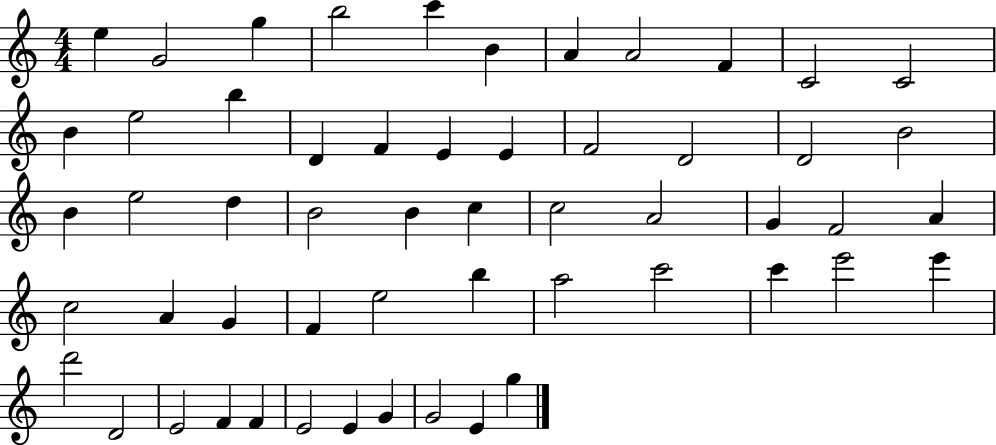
E5/q G4/h G5/q B5/h C6/q B4/q A4/q A4/h F4/q C4/h C4/h B4/q E5/h B5/q D4/q F4/q E4/q E4/q F4/h D4/h D4/h B4/h B4/q E5/h D5/q B4/h B4/q C5/q C5/h A4/h G4/q F4/h A4/q C5/h A4/q G4/q F4/q E5/h B5/q A5/h C6/h C6/q E6/h E6/q D6/h D4/h E4/h F4/q F4/q E4/h E4/q G4/q G4/h E4/q G5/q